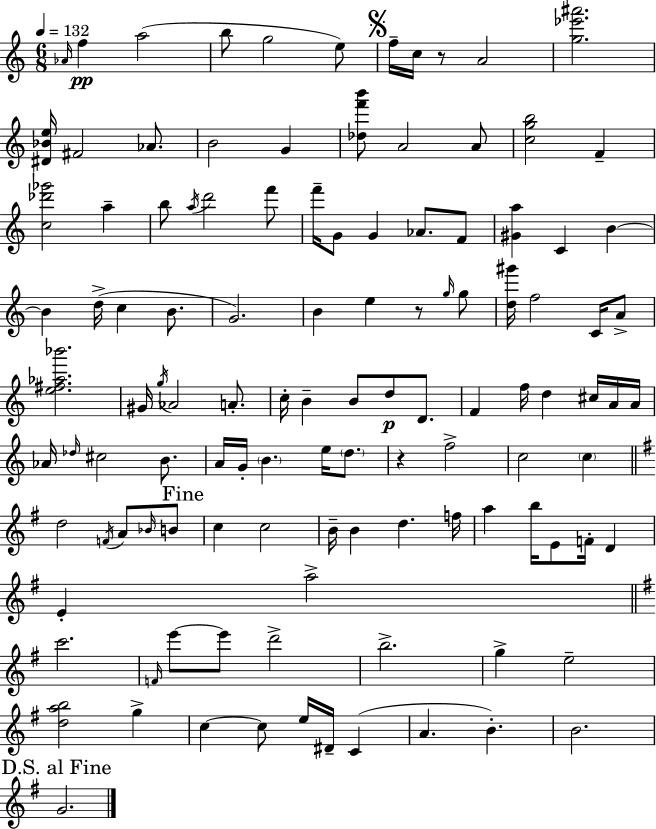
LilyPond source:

{
  \clef treble
  \numericTimeSignature
  \time 6/8
  \key c \major
  \tempo 4 = 132
  \grace { aes'16 }\pp f''4 a''2( | b''8 g''2 e''8) | \mark \markup { \musicglyph "scripts.segno" } f''16-- c''16 r8 a'2 | <g'' ees''' ais'''>2. | \break <dis' bes' e''>16 fis'2 aes'8. | b'2 g'4 | <des'' f''' b'''>8 a'2 a'8 | <c'' g'' b''>2 f'4-- | \break <c'' des''' ges'''>2 a''4-- | b''8 \acciaccatura { a''16 } d'''2 f'''8 | f'''16-- g'8 g'4 aes'8. f'8 | <gis' a''>4 c'4 b'4~ | \break b'4 d''16->( c''4 b'8. | g'2.) | b'4 e''4 r8 \grace { g''16 } g''8 | <d'' gis'''>16 f''2 c'16 a'8-> | \break <e'' fis'' aes'' bes'''>2. | gis'16 \acciaccatura { g''16 } aes'2 a'8.-. | c''16-. b'4-- b'8 d''8\p d'8. | f'4 f''16 d''4 cis''16 a'16 a'16 | \break aes'16 \grace { des''16 } cis''2 b'8. | a'16 g'16-. \parenthesize b'4. e''16 \parenthesize d''8. | r4 f''2-> | c''2 \parenthesize c''4 | \break \bar "||" \break \key g \major d''2 \acciaccatura { f'16 } a'8 \grace { bes'16 } b'8 | \once \override Score.RehearsalMark.break-visibility = #begin-of-line-invisible \once \override Score.RehearsalMark.self-alignment-X = #RIGHT \mark "Fine" c''4 c''2 | b'16-- b'4 d''4. f''16 | a''4 b''16 e'8 f'16-. d'4 | \break e'4-. a''2-> | \bar "||" \break \key e \minor c'''2. | \grace { f'16 } e'''8~ e'''8 d'''2-> | b''2.-> | g''4-> e''2-- | \break <d'' a'' b''>2 g''4-> | c''4~ c''8 e''16 dis'16-- c'4( | a'4. b'4.-.) | b'2. | \break g'2. | \once \override Score.RehearsalMark.break-visibility = #begin-of-line-invisible \once \override Score.RehearsalMark.self-alignment-X = #RIGHT \mark "D.S. al Fine" \bar "|."
}